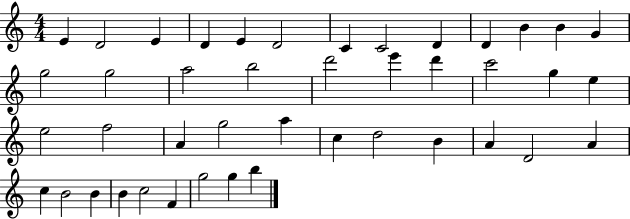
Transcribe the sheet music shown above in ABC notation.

X:1
T:
M:4/4
L:1/8
K:C
E2 D4 E2 | D2 E2 D4 | C2 C4 D2 | D2 B2 B2 G2 |
g4 g4 | a4 b4 | d'4 e'2 d'2 | c'4 g2 e2 |
e4 f4 | A2 g4 a2 | c2 d4 B2 | A2 D4 A2 |
c2 B4 B2 | B2 c4 F2 | g4 g2 b2 |]